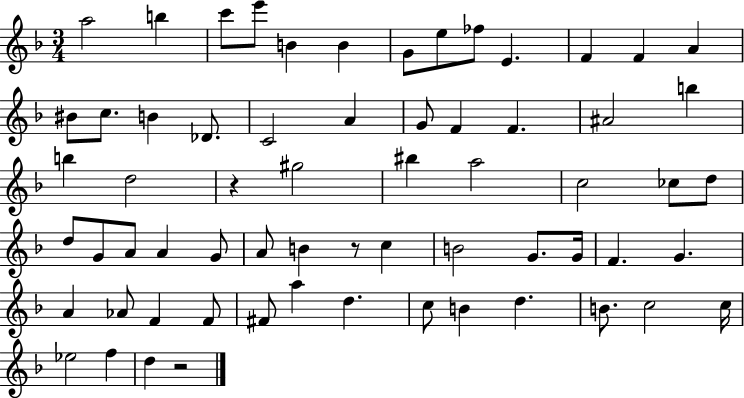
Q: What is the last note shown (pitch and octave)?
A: D5